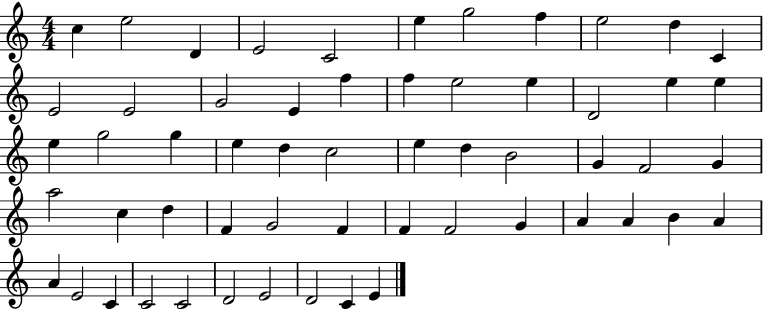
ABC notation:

X:1
T:
M:4/4
L:1/8
K:C
c2 e4 D2 | E4 C4 | e2 g4 f2 | e4 d2 C2 |
E4 E4 | G4 E2 f2 | f2 e4 e2 | D4 e2 e2 |
e2 g4 g2 | e2 d2 c4 | e2 d2 B4 | G2 F4 G2 |
a4 c2 d2 | F2 G4 F2 | F2 F4 G2 | A2 A2 B2 A2 |
A2 E4 C2 | C4 C4 | D4 E4 | D4 C2 E2 |]